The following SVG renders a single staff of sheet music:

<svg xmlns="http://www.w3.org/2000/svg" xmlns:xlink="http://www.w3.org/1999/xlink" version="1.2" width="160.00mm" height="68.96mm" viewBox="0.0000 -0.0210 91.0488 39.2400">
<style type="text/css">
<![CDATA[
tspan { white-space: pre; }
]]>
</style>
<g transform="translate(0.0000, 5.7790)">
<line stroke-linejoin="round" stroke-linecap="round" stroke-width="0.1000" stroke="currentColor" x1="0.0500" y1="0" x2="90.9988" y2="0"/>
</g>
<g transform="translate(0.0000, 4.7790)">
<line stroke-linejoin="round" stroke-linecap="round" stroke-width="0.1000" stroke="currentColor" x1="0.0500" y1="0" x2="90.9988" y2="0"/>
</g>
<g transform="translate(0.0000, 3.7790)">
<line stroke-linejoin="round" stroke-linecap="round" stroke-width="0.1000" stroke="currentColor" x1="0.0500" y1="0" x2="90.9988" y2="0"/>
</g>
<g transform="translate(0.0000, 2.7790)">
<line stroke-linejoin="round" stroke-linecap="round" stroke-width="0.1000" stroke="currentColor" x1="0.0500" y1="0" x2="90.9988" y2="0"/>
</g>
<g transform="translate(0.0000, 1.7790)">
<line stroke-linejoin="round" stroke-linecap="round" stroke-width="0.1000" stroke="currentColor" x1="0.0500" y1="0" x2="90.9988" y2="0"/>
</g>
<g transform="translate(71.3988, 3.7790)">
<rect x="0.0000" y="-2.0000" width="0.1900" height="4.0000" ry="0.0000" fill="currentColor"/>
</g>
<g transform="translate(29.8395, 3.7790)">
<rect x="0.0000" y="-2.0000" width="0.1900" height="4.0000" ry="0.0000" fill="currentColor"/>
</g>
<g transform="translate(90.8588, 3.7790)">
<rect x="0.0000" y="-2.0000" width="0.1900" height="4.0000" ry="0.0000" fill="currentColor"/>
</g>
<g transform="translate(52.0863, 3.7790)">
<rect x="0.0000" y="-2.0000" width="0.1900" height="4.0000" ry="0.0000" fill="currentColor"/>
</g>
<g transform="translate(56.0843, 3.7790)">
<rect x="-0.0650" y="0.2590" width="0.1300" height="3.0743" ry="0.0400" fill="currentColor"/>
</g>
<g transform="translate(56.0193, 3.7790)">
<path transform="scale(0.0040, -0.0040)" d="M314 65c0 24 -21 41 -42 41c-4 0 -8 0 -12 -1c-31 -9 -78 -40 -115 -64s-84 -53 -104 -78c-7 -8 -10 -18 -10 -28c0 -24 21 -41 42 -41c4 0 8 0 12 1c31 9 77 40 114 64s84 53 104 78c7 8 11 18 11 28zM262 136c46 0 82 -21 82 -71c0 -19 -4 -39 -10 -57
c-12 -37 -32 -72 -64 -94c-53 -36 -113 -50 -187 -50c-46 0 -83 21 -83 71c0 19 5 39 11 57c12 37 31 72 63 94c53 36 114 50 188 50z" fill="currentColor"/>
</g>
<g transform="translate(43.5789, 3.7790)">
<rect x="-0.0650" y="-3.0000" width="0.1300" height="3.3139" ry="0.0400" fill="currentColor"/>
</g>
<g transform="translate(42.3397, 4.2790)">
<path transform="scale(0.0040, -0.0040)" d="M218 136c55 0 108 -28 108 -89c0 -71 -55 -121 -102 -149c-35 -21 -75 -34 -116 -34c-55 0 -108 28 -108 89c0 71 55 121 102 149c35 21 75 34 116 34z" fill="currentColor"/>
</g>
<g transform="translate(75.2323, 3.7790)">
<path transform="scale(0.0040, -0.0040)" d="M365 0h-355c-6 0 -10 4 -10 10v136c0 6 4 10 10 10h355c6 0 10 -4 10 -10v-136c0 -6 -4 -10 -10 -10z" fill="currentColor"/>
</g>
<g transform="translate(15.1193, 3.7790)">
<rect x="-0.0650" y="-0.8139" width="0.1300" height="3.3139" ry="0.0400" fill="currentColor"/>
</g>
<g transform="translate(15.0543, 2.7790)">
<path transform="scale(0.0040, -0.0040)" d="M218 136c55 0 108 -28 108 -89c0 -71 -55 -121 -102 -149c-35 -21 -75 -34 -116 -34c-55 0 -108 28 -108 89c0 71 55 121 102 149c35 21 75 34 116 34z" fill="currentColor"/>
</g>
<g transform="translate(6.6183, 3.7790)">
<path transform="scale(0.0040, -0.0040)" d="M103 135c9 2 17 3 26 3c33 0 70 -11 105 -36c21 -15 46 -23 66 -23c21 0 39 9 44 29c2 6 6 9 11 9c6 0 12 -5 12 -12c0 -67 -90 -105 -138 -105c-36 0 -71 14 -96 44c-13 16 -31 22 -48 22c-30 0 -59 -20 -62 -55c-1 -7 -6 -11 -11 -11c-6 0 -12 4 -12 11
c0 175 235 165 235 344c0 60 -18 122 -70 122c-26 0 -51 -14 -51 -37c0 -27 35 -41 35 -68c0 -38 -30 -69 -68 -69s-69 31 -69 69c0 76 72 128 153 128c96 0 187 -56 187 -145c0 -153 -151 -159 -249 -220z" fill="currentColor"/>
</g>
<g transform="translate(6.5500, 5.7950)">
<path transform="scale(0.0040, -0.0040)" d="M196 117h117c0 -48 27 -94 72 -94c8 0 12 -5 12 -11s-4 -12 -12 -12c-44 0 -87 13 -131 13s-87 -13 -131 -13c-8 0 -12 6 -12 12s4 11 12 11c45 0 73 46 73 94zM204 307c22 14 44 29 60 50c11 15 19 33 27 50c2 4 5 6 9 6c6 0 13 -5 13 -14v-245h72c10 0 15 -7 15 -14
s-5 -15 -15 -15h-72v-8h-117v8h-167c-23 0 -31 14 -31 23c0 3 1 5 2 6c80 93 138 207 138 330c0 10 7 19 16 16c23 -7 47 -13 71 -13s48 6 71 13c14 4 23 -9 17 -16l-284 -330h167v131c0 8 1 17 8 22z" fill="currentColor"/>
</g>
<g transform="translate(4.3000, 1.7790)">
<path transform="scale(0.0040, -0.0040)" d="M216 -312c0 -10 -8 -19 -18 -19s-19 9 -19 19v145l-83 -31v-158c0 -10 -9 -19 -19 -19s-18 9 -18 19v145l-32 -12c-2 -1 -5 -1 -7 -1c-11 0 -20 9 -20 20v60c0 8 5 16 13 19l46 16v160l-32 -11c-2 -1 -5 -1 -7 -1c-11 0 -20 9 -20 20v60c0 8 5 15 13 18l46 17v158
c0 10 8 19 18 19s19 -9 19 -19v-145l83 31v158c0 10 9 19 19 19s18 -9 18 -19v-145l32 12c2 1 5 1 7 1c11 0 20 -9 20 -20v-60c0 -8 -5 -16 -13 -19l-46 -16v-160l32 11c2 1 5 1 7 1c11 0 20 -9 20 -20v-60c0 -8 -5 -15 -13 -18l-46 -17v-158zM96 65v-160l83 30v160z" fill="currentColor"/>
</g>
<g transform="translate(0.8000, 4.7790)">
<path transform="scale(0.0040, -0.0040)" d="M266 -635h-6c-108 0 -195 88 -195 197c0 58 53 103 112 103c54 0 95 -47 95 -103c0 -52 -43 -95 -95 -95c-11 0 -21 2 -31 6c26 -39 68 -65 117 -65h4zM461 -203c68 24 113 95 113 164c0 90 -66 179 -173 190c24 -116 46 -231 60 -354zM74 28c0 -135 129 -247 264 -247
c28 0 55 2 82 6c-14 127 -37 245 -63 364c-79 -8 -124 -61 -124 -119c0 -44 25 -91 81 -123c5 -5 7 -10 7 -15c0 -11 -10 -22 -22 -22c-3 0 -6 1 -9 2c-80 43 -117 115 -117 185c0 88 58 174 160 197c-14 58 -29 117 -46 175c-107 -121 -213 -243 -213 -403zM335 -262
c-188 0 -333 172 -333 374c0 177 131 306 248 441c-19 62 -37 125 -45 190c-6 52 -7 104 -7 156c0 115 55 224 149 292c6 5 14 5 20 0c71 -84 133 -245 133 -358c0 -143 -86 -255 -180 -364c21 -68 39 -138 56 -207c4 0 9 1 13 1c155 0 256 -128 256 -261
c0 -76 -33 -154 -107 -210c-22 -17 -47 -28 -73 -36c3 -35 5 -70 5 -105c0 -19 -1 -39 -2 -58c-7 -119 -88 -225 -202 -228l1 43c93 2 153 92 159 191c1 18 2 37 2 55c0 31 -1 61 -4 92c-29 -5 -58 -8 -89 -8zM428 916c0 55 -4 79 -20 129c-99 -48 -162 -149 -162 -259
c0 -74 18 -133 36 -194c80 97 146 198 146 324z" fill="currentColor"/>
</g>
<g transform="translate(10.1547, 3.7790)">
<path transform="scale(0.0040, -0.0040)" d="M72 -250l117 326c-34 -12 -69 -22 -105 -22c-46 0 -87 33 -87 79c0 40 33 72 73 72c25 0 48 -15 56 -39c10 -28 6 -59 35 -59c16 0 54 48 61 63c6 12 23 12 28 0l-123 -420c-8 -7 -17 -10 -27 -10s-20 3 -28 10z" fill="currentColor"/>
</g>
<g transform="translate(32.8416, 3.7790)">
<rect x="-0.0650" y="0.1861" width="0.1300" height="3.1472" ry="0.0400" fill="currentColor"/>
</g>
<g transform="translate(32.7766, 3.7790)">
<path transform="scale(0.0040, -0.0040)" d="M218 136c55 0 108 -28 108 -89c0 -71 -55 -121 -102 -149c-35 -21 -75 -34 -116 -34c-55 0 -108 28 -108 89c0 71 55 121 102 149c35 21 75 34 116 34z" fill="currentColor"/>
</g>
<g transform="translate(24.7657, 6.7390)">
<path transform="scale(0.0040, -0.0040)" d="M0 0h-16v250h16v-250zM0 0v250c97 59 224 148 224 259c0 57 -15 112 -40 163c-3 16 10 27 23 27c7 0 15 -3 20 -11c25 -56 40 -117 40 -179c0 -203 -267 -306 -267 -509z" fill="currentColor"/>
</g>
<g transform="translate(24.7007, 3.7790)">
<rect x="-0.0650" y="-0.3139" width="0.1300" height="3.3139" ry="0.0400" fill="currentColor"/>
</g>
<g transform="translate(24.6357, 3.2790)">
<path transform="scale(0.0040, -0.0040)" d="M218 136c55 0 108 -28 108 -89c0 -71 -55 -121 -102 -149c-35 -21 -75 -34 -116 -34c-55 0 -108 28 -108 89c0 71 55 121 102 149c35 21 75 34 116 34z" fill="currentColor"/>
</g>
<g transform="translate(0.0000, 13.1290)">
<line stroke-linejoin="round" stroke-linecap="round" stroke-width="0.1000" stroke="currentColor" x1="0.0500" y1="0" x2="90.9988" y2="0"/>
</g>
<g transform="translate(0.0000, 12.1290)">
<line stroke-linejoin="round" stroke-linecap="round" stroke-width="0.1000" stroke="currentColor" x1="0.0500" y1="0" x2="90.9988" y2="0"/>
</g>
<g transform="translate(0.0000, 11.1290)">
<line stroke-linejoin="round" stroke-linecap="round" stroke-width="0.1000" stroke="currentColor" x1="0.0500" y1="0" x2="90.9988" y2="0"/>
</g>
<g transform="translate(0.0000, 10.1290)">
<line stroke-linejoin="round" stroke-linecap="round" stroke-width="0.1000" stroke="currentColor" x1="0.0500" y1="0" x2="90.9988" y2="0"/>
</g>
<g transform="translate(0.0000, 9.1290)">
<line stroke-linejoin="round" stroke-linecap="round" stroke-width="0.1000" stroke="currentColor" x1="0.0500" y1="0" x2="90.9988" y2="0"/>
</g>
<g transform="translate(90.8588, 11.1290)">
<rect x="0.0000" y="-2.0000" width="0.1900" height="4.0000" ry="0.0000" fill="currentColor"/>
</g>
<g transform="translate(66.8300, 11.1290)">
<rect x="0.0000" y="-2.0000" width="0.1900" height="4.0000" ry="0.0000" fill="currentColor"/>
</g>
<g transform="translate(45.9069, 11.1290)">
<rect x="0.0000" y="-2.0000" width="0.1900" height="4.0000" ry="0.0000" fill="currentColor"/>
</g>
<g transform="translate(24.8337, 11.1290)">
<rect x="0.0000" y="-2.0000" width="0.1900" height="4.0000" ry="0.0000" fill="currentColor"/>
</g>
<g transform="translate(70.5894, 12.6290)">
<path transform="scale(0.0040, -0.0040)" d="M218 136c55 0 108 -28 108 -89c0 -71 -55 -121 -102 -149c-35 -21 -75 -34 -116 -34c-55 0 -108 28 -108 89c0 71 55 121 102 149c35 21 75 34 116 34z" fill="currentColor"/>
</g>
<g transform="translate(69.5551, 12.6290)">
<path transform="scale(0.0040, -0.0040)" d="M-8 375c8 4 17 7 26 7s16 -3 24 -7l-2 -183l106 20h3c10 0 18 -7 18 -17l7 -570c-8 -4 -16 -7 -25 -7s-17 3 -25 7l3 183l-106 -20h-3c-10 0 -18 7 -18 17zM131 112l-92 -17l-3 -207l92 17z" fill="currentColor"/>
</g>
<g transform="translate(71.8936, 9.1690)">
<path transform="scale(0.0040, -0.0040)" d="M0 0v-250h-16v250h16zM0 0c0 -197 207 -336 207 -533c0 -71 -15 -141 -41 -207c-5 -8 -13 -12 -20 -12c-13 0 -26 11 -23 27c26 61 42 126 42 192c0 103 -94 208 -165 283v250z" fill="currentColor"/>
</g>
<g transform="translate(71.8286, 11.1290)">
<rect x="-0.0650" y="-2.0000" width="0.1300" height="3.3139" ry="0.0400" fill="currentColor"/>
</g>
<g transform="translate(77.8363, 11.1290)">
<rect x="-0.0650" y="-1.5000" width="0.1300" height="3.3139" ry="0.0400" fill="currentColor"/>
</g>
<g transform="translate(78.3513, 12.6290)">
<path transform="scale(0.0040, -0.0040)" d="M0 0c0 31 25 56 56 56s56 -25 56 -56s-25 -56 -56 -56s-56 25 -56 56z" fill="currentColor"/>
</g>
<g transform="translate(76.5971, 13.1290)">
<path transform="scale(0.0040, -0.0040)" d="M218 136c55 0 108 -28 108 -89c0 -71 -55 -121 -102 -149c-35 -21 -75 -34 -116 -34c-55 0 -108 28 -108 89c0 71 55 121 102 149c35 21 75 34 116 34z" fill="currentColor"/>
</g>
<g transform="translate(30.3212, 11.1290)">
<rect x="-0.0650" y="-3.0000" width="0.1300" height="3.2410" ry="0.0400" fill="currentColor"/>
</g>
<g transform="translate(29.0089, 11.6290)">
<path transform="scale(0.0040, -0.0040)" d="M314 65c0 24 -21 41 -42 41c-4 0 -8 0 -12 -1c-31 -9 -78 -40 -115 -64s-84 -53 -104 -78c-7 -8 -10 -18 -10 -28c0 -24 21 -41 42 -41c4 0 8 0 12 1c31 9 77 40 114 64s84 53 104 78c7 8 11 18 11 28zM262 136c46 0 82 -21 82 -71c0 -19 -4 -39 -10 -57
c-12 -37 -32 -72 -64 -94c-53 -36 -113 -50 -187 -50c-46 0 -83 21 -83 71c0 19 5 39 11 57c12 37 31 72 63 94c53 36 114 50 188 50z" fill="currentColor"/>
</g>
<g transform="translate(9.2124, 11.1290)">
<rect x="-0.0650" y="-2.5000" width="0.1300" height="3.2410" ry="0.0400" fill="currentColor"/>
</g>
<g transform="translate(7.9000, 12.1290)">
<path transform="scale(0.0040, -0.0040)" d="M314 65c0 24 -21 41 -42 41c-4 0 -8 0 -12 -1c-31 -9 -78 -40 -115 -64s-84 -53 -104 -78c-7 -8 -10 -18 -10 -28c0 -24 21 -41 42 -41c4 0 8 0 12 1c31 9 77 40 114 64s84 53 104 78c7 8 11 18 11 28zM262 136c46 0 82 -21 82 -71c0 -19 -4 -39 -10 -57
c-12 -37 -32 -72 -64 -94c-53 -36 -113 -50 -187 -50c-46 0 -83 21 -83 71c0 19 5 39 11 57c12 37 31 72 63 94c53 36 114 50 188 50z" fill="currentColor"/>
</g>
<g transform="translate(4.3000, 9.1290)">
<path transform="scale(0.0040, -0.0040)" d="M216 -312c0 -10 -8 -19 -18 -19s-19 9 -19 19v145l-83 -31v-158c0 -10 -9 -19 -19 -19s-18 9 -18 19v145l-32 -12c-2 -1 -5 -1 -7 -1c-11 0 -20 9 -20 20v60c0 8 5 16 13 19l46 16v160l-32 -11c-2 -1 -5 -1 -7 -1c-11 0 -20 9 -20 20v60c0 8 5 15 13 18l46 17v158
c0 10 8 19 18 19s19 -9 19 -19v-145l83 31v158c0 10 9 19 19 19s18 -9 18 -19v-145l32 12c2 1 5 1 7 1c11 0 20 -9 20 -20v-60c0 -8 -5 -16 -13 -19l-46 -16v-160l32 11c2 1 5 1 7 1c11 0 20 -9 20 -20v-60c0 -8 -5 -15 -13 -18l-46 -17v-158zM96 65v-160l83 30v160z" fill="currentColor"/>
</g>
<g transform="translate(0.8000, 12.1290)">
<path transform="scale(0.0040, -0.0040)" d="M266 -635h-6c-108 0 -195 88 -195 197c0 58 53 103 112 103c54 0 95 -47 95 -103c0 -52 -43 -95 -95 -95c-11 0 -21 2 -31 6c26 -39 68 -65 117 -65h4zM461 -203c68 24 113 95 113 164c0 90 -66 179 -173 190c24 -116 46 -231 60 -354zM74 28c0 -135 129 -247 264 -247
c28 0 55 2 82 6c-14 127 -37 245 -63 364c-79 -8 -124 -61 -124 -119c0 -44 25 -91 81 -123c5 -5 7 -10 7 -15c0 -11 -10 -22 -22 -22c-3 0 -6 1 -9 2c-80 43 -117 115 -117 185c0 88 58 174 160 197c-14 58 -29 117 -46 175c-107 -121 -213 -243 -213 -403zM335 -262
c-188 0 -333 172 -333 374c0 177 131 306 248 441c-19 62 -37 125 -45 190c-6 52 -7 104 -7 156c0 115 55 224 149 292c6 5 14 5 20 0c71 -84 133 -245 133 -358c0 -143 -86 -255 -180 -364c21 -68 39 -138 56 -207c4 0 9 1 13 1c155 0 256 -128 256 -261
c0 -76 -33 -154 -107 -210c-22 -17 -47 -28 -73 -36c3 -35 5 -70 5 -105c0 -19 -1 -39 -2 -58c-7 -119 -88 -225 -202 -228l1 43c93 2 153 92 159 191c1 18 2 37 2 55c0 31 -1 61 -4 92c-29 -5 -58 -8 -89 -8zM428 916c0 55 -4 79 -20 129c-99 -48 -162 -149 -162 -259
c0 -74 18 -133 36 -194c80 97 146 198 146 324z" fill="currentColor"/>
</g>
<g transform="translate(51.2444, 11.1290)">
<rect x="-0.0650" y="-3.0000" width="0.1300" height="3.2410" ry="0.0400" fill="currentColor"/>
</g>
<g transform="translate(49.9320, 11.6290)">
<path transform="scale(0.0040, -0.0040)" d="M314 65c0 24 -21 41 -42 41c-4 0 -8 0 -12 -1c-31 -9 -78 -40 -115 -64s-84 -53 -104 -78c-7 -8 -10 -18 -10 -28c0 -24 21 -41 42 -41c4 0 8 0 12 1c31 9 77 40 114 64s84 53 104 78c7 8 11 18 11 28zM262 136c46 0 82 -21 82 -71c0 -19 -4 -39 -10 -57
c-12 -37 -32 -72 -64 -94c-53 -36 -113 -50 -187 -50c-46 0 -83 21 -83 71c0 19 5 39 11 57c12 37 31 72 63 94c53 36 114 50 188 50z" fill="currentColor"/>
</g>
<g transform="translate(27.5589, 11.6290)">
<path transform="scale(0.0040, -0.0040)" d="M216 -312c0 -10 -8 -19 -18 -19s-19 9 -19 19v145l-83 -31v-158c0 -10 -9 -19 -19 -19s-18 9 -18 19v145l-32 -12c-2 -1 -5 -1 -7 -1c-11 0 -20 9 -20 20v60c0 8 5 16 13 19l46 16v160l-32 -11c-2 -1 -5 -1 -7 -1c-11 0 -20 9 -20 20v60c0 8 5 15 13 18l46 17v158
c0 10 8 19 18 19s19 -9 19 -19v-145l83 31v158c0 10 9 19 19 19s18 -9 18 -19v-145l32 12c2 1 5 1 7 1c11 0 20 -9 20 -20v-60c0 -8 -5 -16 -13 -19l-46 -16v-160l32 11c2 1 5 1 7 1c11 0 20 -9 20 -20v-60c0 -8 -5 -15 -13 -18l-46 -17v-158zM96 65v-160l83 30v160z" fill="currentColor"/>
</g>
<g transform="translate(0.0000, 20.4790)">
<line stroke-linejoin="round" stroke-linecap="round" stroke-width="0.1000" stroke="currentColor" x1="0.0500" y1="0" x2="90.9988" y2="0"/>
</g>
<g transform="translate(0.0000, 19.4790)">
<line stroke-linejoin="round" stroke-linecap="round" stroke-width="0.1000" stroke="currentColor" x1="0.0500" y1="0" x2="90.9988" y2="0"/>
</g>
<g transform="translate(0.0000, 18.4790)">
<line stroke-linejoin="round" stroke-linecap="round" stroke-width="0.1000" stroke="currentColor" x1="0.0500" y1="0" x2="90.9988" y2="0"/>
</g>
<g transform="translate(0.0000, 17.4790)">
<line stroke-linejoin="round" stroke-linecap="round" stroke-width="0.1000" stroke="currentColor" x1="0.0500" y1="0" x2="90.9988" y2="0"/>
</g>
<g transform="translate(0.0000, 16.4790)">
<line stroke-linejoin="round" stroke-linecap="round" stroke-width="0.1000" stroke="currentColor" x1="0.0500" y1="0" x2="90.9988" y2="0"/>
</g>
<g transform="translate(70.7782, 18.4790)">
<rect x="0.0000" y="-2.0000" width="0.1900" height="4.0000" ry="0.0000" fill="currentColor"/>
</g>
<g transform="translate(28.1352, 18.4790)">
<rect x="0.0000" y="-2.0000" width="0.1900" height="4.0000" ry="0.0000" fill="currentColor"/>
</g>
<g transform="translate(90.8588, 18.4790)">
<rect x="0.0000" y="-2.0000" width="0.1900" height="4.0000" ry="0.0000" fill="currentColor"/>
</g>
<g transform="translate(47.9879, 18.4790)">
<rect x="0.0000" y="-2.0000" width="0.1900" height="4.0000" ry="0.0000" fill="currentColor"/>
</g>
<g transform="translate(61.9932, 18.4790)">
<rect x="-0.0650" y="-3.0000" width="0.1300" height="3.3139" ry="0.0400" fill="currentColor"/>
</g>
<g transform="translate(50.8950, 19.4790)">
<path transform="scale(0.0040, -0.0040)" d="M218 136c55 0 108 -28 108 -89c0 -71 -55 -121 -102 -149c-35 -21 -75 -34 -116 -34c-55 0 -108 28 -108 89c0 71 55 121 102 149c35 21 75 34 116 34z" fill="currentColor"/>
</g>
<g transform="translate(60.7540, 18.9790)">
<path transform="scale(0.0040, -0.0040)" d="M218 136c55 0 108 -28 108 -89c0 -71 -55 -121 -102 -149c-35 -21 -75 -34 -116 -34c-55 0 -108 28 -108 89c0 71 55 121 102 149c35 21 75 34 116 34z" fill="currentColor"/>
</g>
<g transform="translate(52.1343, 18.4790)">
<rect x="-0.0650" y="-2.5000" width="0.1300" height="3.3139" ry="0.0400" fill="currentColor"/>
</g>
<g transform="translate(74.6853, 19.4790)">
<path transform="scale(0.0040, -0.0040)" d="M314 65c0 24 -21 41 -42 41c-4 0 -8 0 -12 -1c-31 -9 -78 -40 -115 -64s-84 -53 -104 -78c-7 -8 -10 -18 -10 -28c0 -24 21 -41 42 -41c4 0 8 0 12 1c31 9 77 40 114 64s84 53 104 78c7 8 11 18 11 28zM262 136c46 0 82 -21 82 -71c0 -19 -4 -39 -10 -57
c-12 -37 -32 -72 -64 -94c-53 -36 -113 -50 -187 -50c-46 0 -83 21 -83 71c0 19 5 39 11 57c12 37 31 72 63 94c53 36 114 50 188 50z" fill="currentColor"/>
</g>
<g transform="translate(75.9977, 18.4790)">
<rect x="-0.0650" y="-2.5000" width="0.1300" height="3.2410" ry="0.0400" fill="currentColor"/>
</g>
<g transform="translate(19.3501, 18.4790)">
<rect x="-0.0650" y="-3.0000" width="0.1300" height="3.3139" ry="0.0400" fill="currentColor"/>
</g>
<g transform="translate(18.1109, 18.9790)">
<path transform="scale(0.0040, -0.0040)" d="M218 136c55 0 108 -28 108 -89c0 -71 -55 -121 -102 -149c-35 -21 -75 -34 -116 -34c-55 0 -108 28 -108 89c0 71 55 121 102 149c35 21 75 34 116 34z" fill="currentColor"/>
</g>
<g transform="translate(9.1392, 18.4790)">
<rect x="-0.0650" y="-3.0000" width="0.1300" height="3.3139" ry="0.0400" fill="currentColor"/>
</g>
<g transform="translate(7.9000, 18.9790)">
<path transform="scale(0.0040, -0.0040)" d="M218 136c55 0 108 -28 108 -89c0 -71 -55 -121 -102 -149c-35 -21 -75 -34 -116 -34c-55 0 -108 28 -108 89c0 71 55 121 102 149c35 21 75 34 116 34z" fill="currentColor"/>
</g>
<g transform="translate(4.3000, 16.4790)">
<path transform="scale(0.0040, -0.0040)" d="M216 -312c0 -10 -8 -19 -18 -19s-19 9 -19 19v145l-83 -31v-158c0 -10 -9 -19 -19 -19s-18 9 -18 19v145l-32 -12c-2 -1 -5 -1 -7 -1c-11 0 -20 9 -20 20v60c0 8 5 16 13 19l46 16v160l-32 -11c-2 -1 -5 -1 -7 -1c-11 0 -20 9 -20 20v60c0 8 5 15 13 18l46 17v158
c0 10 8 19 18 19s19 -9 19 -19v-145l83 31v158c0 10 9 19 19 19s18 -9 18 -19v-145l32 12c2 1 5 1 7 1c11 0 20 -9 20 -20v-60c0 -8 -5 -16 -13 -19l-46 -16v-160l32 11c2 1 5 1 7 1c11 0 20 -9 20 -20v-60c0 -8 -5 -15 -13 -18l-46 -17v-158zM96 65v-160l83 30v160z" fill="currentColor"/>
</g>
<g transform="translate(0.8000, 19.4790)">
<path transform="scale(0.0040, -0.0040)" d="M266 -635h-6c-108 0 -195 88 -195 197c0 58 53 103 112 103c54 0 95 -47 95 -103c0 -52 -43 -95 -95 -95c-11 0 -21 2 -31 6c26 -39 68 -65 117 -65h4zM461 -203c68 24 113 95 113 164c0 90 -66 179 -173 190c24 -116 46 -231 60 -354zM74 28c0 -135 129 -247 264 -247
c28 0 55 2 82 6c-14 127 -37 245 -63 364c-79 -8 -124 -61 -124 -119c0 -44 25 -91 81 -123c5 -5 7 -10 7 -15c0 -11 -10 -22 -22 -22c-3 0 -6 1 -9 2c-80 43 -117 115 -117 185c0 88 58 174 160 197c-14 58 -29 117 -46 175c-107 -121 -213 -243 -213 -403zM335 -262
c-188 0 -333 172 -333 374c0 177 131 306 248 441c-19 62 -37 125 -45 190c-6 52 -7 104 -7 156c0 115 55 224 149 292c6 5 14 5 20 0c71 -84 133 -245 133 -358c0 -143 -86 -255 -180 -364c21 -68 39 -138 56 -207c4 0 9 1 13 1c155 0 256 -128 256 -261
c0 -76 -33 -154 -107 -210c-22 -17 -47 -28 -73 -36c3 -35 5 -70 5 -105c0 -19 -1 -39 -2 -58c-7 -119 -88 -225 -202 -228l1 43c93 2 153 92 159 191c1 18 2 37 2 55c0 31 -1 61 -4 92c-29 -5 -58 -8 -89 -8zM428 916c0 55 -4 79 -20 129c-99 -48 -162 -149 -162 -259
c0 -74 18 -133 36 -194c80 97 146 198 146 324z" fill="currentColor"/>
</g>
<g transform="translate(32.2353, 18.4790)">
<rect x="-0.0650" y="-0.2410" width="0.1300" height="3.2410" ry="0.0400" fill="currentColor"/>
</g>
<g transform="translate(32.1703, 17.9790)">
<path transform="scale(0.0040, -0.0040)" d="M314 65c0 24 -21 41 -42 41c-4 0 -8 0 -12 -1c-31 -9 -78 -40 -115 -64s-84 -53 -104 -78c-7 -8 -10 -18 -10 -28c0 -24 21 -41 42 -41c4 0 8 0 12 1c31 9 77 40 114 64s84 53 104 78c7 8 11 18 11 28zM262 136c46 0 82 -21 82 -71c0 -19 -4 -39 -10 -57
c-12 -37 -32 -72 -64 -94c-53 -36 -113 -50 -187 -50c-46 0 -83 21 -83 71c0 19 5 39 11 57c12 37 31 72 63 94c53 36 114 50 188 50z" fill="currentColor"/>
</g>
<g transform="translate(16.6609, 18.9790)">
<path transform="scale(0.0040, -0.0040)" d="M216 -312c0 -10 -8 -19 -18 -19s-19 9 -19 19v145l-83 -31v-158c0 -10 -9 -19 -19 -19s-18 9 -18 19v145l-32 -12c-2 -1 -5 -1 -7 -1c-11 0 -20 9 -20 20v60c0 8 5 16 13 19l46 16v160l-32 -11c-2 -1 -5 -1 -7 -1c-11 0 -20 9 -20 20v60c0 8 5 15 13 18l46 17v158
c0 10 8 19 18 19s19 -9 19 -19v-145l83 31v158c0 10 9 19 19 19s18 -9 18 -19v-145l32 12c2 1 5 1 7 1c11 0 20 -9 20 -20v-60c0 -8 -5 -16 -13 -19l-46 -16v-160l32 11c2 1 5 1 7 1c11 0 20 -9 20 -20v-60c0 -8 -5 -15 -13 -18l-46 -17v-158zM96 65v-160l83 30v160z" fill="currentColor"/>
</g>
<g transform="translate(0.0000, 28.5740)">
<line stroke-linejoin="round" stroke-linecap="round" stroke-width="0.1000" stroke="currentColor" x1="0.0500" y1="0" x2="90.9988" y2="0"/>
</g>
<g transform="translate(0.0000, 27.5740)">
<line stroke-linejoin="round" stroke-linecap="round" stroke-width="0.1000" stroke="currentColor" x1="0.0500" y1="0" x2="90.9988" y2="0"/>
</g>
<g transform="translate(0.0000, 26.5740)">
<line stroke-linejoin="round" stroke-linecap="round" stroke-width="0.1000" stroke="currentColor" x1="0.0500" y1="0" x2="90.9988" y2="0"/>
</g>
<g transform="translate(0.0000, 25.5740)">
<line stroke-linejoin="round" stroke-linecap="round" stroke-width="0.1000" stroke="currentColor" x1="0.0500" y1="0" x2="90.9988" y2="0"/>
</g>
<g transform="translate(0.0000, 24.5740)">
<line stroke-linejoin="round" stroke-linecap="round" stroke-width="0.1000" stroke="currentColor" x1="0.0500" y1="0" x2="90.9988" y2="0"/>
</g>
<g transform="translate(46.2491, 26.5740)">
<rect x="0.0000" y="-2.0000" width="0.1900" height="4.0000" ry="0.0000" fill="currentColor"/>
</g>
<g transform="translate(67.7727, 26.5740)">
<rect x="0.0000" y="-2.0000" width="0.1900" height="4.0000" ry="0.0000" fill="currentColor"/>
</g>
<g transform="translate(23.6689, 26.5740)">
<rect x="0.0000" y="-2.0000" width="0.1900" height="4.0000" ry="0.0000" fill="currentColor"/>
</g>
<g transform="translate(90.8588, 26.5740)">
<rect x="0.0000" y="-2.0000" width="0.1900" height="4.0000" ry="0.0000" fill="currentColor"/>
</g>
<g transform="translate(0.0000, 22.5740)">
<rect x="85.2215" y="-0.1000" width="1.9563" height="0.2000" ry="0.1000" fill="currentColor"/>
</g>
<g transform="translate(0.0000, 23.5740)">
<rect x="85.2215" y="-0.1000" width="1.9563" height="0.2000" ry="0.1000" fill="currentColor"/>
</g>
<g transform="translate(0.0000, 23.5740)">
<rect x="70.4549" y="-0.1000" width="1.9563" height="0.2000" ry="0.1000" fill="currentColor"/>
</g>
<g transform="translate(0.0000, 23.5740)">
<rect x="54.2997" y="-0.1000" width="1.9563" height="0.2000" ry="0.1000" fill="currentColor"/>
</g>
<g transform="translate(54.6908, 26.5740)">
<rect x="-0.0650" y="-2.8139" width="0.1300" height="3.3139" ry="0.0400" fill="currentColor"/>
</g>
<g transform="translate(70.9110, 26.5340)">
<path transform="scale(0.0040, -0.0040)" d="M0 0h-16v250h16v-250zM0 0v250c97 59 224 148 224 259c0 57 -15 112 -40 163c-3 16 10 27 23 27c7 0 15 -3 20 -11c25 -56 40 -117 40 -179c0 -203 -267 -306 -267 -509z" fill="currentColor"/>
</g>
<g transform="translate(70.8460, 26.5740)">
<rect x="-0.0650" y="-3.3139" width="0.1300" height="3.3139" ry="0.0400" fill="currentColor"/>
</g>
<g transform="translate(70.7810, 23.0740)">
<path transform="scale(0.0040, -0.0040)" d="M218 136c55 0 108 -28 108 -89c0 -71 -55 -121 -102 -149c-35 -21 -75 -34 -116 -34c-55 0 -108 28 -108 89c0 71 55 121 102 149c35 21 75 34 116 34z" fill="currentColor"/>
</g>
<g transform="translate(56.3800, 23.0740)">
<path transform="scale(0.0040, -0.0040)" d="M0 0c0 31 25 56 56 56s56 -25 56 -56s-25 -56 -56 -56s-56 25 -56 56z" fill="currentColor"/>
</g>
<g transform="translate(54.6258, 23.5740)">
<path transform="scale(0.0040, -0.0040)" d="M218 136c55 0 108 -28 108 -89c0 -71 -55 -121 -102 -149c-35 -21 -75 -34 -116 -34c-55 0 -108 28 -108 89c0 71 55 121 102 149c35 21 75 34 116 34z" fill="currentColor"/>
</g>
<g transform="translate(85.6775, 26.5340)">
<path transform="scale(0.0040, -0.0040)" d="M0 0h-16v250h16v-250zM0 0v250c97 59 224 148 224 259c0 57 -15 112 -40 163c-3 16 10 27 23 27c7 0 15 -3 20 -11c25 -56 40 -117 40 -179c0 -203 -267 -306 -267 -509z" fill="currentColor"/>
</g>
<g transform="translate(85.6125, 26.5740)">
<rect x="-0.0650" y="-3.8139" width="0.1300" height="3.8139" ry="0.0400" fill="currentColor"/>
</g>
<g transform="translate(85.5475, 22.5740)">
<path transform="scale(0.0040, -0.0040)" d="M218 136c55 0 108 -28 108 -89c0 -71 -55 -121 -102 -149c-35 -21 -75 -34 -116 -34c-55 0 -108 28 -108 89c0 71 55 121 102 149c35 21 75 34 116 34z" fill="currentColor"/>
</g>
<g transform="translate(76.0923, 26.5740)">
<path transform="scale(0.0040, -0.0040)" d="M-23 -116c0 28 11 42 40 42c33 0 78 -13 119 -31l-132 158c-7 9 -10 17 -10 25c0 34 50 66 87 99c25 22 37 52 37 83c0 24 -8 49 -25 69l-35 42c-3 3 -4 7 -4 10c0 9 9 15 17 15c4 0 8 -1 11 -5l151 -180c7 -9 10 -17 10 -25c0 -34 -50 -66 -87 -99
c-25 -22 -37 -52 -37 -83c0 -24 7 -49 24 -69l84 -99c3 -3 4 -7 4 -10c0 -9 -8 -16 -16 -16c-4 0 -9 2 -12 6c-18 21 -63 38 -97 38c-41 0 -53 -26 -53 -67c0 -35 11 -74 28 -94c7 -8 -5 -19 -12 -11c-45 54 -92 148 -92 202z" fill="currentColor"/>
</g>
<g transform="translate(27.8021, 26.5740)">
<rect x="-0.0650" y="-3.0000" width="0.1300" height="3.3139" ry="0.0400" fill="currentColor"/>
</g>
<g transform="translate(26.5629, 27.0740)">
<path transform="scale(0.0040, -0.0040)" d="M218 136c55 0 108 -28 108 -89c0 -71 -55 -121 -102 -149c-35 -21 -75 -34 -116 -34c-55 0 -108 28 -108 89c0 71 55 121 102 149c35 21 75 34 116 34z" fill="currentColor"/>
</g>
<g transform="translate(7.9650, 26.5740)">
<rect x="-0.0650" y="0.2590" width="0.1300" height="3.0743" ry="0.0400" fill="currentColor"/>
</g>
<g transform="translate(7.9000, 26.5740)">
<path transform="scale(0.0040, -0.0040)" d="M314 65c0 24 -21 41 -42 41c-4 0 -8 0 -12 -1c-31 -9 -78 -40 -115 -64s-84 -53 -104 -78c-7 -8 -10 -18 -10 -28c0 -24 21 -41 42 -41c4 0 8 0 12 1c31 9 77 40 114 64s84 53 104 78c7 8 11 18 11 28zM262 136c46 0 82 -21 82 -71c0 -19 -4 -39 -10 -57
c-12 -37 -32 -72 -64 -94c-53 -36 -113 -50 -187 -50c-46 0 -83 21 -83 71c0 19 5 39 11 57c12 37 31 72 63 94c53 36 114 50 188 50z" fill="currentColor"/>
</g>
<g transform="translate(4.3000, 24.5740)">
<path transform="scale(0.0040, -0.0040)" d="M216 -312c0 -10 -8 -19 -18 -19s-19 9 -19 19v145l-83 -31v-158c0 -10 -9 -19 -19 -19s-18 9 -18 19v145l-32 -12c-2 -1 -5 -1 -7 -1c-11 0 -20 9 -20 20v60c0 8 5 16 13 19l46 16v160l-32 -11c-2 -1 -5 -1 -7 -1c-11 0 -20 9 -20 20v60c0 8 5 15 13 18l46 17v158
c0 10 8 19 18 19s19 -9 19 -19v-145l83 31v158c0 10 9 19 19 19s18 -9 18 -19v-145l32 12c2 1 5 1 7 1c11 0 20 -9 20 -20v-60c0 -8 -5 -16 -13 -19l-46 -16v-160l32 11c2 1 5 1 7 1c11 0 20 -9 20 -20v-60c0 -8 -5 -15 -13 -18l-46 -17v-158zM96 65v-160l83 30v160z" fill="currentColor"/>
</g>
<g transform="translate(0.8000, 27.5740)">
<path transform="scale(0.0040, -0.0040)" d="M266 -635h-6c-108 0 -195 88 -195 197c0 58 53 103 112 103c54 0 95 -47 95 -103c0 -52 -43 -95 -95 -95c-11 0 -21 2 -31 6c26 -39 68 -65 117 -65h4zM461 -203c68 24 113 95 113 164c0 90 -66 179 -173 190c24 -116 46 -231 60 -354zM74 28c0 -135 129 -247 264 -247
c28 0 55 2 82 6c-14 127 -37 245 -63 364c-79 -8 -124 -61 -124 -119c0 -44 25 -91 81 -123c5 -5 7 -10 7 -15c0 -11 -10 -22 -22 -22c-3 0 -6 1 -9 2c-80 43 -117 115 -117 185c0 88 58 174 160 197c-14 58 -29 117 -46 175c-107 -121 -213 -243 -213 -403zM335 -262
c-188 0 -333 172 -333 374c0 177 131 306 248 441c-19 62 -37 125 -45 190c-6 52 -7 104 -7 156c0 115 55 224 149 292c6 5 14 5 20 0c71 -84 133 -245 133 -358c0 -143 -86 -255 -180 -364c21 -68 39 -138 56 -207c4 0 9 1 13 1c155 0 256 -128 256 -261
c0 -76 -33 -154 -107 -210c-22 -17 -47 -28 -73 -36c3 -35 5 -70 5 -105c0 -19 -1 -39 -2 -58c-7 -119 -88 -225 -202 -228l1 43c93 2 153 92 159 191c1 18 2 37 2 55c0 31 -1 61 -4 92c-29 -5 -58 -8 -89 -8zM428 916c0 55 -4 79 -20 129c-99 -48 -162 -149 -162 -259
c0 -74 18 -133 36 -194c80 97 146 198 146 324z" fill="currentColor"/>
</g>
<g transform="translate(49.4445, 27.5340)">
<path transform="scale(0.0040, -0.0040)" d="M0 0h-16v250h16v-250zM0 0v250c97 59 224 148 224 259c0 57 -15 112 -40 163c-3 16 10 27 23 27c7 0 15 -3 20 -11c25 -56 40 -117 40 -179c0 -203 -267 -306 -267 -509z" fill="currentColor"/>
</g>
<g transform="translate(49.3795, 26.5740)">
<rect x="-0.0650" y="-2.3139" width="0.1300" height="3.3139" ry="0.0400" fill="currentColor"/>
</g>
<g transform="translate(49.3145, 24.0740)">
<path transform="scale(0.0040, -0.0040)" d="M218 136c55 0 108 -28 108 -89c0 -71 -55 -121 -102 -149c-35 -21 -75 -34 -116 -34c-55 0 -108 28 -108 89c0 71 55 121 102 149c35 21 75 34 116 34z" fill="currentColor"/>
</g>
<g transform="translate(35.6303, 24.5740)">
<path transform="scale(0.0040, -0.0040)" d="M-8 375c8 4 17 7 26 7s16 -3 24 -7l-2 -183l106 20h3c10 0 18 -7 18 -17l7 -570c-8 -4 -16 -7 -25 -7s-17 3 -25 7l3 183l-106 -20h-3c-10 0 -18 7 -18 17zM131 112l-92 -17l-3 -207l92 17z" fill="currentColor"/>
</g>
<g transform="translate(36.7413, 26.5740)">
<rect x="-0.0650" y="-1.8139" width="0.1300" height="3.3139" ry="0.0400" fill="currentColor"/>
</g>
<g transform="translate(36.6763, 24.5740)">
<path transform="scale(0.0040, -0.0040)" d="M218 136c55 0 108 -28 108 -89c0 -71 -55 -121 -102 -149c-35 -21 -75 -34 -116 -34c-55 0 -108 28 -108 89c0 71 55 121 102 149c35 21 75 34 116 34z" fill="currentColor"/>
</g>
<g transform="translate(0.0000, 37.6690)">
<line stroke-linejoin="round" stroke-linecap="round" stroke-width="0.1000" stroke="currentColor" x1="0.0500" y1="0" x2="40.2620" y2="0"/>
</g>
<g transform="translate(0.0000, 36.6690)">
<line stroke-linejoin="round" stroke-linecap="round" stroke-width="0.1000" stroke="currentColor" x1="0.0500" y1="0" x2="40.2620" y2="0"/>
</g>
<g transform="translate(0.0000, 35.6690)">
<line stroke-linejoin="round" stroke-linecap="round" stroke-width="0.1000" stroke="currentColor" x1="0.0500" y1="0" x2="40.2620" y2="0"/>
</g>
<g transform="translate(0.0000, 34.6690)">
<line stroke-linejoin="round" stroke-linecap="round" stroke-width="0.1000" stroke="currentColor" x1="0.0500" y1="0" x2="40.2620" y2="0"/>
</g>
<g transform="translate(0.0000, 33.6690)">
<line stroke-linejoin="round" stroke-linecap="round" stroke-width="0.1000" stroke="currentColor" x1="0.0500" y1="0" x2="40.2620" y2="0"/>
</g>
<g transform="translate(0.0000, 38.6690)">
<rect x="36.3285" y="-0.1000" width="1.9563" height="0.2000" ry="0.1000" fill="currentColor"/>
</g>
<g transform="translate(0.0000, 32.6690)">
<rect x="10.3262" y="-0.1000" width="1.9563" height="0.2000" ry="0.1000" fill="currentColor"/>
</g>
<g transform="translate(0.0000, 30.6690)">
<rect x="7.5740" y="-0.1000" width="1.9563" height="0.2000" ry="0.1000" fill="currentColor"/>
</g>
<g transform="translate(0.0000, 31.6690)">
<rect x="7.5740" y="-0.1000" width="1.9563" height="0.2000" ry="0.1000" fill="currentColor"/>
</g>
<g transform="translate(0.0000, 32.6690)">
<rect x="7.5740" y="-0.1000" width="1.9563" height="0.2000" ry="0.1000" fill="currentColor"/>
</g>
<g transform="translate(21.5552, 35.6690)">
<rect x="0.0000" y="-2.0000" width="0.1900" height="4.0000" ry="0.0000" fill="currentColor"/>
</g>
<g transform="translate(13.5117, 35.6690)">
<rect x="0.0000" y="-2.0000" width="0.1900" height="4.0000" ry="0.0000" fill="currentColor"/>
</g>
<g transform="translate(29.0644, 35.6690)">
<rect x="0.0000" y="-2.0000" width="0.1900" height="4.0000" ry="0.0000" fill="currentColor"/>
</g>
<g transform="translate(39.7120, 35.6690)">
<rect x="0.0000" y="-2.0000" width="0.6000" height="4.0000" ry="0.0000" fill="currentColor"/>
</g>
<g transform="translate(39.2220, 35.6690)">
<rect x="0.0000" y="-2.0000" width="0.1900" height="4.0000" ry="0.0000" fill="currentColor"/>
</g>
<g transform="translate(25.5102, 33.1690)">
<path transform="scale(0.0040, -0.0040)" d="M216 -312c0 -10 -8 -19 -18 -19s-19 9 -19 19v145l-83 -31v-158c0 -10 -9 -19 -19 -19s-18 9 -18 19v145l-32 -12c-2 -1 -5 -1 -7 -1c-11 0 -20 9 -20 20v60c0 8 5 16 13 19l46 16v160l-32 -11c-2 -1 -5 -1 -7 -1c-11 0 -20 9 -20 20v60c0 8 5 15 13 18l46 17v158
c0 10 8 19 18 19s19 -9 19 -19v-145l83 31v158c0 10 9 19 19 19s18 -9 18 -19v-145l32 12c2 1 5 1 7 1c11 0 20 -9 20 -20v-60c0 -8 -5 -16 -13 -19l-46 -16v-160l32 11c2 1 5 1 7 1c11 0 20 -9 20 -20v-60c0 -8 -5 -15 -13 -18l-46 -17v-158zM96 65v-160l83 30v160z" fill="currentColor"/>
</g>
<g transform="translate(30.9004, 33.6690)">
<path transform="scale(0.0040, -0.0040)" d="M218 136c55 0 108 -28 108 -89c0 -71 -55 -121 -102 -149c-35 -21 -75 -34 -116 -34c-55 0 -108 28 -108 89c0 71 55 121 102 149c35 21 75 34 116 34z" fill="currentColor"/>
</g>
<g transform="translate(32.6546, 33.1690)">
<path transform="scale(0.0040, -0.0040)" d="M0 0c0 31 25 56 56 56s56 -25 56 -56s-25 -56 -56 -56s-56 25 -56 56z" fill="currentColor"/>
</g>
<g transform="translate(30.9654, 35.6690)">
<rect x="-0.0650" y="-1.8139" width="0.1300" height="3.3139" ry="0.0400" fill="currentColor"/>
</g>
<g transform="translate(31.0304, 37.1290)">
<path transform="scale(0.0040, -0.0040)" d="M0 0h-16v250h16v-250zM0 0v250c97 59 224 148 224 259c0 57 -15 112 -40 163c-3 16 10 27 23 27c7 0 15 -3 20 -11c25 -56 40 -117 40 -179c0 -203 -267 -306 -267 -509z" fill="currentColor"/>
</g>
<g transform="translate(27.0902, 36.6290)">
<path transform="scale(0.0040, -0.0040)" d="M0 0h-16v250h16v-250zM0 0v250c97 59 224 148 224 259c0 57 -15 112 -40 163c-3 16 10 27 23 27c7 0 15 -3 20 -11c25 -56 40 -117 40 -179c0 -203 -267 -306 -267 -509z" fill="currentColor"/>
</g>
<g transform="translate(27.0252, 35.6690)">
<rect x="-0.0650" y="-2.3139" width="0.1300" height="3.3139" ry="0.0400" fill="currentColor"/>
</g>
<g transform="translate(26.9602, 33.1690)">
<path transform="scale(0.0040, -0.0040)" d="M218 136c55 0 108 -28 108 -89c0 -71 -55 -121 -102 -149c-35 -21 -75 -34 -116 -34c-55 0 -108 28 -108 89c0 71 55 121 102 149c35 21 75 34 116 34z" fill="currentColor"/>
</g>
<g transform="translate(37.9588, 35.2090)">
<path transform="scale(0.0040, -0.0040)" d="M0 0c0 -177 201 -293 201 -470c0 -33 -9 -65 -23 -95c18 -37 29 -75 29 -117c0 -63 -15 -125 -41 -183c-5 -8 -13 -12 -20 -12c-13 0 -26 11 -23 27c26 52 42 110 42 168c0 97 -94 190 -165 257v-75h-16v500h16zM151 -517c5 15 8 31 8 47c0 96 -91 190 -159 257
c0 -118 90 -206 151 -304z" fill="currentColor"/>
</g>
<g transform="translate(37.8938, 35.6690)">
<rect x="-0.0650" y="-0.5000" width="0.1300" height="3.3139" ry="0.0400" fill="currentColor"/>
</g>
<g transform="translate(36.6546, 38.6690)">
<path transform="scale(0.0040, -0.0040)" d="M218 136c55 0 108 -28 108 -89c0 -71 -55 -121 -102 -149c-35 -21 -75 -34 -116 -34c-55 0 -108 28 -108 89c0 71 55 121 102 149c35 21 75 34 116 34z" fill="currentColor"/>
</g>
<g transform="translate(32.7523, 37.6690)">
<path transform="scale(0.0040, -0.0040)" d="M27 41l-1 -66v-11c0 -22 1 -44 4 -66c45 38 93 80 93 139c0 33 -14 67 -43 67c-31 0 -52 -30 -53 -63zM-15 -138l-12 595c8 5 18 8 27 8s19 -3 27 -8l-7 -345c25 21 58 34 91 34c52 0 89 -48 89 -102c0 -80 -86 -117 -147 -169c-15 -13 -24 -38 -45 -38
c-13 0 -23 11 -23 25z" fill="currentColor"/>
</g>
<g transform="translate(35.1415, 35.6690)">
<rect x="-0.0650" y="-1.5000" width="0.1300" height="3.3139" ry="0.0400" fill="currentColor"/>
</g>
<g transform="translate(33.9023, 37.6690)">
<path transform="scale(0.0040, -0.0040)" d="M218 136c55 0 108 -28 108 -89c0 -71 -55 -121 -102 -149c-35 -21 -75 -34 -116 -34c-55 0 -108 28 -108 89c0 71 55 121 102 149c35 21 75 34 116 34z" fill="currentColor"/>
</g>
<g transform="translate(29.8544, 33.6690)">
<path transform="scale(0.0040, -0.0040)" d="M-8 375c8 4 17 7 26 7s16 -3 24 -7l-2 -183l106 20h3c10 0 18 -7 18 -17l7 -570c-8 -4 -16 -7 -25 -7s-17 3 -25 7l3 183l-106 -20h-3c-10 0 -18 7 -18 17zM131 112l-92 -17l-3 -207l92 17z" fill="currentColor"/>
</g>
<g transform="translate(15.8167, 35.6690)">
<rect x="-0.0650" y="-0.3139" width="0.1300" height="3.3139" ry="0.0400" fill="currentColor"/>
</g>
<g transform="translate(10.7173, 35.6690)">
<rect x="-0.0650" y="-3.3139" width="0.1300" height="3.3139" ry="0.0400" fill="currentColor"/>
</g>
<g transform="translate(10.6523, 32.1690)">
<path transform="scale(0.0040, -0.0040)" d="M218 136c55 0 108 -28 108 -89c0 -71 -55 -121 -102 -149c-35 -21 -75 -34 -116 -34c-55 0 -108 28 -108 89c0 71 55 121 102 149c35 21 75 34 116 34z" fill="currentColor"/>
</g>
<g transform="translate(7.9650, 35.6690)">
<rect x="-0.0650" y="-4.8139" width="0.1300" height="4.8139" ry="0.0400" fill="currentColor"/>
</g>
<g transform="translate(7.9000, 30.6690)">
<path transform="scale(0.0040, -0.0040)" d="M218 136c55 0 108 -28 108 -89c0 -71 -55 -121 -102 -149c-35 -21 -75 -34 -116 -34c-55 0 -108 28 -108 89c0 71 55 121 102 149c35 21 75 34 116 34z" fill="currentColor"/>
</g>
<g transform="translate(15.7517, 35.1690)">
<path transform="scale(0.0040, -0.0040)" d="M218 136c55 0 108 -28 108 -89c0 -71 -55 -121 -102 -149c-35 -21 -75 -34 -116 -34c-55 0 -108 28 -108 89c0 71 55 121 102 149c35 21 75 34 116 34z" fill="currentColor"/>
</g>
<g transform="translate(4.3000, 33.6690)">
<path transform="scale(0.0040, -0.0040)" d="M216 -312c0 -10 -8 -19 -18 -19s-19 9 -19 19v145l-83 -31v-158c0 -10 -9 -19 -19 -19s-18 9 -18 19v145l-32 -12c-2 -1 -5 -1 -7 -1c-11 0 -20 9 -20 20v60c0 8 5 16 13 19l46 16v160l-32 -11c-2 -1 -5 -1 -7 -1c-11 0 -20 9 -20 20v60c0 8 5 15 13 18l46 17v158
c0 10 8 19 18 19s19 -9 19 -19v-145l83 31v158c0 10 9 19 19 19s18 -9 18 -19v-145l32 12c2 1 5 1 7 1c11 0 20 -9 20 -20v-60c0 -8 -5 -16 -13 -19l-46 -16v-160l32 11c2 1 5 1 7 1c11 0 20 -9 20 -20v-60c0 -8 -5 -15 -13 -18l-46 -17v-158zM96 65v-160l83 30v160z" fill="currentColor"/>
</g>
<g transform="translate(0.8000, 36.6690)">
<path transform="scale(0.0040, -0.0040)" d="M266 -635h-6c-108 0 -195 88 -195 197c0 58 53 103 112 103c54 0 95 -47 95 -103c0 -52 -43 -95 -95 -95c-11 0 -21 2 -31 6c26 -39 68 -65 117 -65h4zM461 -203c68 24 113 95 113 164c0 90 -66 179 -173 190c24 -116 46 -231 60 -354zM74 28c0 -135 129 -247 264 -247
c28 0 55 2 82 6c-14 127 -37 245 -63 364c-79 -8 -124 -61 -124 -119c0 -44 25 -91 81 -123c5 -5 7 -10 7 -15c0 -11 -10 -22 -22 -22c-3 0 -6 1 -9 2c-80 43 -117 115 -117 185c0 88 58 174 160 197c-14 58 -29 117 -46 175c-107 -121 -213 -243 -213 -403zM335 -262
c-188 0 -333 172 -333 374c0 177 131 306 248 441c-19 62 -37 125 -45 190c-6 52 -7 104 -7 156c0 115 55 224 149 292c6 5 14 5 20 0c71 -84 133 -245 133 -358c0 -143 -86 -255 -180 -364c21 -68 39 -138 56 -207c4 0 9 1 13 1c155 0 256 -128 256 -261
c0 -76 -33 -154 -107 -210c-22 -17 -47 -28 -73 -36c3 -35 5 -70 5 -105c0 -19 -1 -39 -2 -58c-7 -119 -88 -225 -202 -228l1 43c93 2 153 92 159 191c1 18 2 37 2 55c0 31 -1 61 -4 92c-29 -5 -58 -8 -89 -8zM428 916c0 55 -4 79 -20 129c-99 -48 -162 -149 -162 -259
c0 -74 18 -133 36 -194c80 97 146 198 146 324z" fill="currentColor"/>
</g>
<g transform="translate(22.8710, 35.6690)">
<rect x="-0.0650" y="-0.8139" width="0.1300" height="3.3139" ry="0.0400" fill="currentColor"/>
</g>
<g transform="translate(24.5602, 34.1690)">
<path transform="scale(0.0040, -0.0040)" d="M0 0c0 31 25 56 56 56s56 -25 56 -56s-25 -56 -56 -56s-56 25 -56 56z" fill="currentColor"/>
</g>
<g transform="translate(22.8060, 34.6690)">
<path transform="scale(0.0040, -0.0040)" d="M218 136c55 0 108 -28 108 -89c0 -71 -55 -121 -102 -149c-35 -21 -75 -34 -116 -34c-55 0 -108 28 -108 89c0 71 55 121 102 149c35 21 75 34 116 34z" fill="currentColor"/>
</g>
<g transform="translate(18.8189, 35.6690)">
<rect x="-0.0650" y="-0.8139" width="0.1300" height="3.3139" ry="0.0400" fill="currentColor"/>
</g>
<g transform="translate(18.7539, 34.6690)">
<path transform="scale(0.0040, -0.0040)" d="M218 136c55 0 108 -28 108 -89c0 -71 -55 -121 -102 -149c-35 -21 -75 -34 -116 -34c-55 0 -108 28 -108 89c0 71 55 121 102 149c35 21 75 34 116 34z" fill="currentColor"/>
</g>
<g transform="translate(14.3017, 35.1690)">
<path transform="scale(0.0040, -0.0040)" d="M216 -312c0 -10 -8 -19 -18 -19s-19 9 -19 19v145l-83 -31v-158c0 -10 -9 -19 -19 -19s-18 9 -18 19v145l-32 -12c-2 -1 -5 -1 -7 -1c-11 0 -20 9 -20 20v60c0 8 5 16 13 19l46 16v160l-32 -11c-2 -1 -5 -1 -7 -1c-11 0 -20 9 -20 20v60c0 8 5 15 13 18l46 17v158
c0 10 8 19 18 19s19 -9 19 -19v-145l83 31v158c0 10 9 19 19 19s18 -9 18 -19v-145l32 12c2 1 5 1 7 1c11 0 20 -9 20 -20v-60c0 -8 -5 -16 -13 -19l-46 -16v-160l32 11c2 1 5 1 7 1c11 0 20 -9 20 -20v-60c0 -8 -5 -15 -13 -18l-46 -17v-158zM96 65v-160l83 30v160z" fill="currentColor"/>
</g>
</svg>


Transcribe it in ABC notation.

X:1
T:
M:2/4
L:1/8
K:G
z d2 c | B2 A2 | B4 | z4 |
G4 | ^A4 | A4 | =F E3 |
A2 ^A2 | c4 | G2 A2 | G4 |
B4 | A2 =f2 | g a3 | b z2 c' |
e'2 b2 | ^c2 d2 | d3 ^g | =f3/2 _E2 C/2 |]